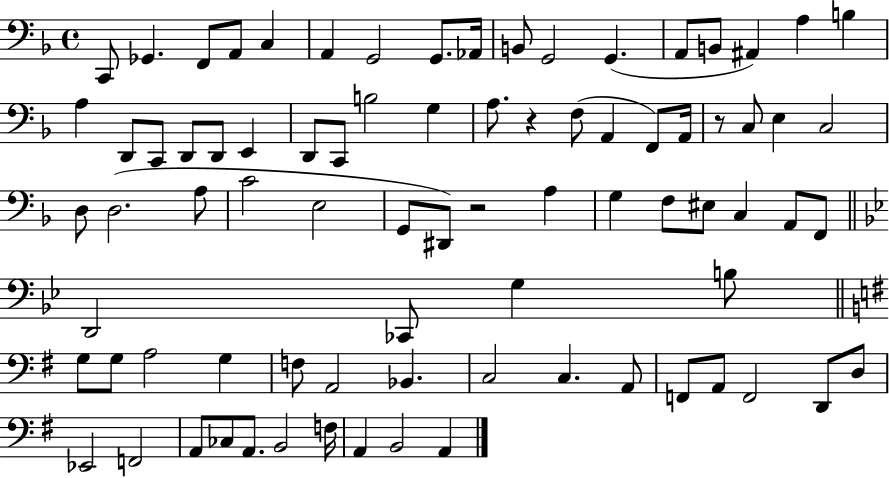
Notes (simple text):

C2/e Gb2/q. F2/e A2/e C3/q A2/q G2/h G2/e. Ab2/s B2/e G2/h G2/q. A2/e B2/e A#2/q A3/q B3/q A3/q D2/e C2/e D2/e D2/e E2/q D2/e C2/e B3/h G3/q A3/e. R/q F3/e A2/q F2/e A2/s R/e C3/e E3/q C3/h D3/e D3/h. A3/e C4/h E3/h G2/e D#2/e R/h A3/q G3/q F3/e E#3/e C3/q A2/e F2/e D2/h Cb2/e G3/q B3/e G3/e G3/e A3/h G3/q F3/e A2/h Bb2/q. C3/h C3/q. A2/e F2/e A2/e F2/h D2/e D3/e Eb2/h F2/h A2/e Cb3/e A2/e. B2/h F3/s A2/q B2/h A2/q